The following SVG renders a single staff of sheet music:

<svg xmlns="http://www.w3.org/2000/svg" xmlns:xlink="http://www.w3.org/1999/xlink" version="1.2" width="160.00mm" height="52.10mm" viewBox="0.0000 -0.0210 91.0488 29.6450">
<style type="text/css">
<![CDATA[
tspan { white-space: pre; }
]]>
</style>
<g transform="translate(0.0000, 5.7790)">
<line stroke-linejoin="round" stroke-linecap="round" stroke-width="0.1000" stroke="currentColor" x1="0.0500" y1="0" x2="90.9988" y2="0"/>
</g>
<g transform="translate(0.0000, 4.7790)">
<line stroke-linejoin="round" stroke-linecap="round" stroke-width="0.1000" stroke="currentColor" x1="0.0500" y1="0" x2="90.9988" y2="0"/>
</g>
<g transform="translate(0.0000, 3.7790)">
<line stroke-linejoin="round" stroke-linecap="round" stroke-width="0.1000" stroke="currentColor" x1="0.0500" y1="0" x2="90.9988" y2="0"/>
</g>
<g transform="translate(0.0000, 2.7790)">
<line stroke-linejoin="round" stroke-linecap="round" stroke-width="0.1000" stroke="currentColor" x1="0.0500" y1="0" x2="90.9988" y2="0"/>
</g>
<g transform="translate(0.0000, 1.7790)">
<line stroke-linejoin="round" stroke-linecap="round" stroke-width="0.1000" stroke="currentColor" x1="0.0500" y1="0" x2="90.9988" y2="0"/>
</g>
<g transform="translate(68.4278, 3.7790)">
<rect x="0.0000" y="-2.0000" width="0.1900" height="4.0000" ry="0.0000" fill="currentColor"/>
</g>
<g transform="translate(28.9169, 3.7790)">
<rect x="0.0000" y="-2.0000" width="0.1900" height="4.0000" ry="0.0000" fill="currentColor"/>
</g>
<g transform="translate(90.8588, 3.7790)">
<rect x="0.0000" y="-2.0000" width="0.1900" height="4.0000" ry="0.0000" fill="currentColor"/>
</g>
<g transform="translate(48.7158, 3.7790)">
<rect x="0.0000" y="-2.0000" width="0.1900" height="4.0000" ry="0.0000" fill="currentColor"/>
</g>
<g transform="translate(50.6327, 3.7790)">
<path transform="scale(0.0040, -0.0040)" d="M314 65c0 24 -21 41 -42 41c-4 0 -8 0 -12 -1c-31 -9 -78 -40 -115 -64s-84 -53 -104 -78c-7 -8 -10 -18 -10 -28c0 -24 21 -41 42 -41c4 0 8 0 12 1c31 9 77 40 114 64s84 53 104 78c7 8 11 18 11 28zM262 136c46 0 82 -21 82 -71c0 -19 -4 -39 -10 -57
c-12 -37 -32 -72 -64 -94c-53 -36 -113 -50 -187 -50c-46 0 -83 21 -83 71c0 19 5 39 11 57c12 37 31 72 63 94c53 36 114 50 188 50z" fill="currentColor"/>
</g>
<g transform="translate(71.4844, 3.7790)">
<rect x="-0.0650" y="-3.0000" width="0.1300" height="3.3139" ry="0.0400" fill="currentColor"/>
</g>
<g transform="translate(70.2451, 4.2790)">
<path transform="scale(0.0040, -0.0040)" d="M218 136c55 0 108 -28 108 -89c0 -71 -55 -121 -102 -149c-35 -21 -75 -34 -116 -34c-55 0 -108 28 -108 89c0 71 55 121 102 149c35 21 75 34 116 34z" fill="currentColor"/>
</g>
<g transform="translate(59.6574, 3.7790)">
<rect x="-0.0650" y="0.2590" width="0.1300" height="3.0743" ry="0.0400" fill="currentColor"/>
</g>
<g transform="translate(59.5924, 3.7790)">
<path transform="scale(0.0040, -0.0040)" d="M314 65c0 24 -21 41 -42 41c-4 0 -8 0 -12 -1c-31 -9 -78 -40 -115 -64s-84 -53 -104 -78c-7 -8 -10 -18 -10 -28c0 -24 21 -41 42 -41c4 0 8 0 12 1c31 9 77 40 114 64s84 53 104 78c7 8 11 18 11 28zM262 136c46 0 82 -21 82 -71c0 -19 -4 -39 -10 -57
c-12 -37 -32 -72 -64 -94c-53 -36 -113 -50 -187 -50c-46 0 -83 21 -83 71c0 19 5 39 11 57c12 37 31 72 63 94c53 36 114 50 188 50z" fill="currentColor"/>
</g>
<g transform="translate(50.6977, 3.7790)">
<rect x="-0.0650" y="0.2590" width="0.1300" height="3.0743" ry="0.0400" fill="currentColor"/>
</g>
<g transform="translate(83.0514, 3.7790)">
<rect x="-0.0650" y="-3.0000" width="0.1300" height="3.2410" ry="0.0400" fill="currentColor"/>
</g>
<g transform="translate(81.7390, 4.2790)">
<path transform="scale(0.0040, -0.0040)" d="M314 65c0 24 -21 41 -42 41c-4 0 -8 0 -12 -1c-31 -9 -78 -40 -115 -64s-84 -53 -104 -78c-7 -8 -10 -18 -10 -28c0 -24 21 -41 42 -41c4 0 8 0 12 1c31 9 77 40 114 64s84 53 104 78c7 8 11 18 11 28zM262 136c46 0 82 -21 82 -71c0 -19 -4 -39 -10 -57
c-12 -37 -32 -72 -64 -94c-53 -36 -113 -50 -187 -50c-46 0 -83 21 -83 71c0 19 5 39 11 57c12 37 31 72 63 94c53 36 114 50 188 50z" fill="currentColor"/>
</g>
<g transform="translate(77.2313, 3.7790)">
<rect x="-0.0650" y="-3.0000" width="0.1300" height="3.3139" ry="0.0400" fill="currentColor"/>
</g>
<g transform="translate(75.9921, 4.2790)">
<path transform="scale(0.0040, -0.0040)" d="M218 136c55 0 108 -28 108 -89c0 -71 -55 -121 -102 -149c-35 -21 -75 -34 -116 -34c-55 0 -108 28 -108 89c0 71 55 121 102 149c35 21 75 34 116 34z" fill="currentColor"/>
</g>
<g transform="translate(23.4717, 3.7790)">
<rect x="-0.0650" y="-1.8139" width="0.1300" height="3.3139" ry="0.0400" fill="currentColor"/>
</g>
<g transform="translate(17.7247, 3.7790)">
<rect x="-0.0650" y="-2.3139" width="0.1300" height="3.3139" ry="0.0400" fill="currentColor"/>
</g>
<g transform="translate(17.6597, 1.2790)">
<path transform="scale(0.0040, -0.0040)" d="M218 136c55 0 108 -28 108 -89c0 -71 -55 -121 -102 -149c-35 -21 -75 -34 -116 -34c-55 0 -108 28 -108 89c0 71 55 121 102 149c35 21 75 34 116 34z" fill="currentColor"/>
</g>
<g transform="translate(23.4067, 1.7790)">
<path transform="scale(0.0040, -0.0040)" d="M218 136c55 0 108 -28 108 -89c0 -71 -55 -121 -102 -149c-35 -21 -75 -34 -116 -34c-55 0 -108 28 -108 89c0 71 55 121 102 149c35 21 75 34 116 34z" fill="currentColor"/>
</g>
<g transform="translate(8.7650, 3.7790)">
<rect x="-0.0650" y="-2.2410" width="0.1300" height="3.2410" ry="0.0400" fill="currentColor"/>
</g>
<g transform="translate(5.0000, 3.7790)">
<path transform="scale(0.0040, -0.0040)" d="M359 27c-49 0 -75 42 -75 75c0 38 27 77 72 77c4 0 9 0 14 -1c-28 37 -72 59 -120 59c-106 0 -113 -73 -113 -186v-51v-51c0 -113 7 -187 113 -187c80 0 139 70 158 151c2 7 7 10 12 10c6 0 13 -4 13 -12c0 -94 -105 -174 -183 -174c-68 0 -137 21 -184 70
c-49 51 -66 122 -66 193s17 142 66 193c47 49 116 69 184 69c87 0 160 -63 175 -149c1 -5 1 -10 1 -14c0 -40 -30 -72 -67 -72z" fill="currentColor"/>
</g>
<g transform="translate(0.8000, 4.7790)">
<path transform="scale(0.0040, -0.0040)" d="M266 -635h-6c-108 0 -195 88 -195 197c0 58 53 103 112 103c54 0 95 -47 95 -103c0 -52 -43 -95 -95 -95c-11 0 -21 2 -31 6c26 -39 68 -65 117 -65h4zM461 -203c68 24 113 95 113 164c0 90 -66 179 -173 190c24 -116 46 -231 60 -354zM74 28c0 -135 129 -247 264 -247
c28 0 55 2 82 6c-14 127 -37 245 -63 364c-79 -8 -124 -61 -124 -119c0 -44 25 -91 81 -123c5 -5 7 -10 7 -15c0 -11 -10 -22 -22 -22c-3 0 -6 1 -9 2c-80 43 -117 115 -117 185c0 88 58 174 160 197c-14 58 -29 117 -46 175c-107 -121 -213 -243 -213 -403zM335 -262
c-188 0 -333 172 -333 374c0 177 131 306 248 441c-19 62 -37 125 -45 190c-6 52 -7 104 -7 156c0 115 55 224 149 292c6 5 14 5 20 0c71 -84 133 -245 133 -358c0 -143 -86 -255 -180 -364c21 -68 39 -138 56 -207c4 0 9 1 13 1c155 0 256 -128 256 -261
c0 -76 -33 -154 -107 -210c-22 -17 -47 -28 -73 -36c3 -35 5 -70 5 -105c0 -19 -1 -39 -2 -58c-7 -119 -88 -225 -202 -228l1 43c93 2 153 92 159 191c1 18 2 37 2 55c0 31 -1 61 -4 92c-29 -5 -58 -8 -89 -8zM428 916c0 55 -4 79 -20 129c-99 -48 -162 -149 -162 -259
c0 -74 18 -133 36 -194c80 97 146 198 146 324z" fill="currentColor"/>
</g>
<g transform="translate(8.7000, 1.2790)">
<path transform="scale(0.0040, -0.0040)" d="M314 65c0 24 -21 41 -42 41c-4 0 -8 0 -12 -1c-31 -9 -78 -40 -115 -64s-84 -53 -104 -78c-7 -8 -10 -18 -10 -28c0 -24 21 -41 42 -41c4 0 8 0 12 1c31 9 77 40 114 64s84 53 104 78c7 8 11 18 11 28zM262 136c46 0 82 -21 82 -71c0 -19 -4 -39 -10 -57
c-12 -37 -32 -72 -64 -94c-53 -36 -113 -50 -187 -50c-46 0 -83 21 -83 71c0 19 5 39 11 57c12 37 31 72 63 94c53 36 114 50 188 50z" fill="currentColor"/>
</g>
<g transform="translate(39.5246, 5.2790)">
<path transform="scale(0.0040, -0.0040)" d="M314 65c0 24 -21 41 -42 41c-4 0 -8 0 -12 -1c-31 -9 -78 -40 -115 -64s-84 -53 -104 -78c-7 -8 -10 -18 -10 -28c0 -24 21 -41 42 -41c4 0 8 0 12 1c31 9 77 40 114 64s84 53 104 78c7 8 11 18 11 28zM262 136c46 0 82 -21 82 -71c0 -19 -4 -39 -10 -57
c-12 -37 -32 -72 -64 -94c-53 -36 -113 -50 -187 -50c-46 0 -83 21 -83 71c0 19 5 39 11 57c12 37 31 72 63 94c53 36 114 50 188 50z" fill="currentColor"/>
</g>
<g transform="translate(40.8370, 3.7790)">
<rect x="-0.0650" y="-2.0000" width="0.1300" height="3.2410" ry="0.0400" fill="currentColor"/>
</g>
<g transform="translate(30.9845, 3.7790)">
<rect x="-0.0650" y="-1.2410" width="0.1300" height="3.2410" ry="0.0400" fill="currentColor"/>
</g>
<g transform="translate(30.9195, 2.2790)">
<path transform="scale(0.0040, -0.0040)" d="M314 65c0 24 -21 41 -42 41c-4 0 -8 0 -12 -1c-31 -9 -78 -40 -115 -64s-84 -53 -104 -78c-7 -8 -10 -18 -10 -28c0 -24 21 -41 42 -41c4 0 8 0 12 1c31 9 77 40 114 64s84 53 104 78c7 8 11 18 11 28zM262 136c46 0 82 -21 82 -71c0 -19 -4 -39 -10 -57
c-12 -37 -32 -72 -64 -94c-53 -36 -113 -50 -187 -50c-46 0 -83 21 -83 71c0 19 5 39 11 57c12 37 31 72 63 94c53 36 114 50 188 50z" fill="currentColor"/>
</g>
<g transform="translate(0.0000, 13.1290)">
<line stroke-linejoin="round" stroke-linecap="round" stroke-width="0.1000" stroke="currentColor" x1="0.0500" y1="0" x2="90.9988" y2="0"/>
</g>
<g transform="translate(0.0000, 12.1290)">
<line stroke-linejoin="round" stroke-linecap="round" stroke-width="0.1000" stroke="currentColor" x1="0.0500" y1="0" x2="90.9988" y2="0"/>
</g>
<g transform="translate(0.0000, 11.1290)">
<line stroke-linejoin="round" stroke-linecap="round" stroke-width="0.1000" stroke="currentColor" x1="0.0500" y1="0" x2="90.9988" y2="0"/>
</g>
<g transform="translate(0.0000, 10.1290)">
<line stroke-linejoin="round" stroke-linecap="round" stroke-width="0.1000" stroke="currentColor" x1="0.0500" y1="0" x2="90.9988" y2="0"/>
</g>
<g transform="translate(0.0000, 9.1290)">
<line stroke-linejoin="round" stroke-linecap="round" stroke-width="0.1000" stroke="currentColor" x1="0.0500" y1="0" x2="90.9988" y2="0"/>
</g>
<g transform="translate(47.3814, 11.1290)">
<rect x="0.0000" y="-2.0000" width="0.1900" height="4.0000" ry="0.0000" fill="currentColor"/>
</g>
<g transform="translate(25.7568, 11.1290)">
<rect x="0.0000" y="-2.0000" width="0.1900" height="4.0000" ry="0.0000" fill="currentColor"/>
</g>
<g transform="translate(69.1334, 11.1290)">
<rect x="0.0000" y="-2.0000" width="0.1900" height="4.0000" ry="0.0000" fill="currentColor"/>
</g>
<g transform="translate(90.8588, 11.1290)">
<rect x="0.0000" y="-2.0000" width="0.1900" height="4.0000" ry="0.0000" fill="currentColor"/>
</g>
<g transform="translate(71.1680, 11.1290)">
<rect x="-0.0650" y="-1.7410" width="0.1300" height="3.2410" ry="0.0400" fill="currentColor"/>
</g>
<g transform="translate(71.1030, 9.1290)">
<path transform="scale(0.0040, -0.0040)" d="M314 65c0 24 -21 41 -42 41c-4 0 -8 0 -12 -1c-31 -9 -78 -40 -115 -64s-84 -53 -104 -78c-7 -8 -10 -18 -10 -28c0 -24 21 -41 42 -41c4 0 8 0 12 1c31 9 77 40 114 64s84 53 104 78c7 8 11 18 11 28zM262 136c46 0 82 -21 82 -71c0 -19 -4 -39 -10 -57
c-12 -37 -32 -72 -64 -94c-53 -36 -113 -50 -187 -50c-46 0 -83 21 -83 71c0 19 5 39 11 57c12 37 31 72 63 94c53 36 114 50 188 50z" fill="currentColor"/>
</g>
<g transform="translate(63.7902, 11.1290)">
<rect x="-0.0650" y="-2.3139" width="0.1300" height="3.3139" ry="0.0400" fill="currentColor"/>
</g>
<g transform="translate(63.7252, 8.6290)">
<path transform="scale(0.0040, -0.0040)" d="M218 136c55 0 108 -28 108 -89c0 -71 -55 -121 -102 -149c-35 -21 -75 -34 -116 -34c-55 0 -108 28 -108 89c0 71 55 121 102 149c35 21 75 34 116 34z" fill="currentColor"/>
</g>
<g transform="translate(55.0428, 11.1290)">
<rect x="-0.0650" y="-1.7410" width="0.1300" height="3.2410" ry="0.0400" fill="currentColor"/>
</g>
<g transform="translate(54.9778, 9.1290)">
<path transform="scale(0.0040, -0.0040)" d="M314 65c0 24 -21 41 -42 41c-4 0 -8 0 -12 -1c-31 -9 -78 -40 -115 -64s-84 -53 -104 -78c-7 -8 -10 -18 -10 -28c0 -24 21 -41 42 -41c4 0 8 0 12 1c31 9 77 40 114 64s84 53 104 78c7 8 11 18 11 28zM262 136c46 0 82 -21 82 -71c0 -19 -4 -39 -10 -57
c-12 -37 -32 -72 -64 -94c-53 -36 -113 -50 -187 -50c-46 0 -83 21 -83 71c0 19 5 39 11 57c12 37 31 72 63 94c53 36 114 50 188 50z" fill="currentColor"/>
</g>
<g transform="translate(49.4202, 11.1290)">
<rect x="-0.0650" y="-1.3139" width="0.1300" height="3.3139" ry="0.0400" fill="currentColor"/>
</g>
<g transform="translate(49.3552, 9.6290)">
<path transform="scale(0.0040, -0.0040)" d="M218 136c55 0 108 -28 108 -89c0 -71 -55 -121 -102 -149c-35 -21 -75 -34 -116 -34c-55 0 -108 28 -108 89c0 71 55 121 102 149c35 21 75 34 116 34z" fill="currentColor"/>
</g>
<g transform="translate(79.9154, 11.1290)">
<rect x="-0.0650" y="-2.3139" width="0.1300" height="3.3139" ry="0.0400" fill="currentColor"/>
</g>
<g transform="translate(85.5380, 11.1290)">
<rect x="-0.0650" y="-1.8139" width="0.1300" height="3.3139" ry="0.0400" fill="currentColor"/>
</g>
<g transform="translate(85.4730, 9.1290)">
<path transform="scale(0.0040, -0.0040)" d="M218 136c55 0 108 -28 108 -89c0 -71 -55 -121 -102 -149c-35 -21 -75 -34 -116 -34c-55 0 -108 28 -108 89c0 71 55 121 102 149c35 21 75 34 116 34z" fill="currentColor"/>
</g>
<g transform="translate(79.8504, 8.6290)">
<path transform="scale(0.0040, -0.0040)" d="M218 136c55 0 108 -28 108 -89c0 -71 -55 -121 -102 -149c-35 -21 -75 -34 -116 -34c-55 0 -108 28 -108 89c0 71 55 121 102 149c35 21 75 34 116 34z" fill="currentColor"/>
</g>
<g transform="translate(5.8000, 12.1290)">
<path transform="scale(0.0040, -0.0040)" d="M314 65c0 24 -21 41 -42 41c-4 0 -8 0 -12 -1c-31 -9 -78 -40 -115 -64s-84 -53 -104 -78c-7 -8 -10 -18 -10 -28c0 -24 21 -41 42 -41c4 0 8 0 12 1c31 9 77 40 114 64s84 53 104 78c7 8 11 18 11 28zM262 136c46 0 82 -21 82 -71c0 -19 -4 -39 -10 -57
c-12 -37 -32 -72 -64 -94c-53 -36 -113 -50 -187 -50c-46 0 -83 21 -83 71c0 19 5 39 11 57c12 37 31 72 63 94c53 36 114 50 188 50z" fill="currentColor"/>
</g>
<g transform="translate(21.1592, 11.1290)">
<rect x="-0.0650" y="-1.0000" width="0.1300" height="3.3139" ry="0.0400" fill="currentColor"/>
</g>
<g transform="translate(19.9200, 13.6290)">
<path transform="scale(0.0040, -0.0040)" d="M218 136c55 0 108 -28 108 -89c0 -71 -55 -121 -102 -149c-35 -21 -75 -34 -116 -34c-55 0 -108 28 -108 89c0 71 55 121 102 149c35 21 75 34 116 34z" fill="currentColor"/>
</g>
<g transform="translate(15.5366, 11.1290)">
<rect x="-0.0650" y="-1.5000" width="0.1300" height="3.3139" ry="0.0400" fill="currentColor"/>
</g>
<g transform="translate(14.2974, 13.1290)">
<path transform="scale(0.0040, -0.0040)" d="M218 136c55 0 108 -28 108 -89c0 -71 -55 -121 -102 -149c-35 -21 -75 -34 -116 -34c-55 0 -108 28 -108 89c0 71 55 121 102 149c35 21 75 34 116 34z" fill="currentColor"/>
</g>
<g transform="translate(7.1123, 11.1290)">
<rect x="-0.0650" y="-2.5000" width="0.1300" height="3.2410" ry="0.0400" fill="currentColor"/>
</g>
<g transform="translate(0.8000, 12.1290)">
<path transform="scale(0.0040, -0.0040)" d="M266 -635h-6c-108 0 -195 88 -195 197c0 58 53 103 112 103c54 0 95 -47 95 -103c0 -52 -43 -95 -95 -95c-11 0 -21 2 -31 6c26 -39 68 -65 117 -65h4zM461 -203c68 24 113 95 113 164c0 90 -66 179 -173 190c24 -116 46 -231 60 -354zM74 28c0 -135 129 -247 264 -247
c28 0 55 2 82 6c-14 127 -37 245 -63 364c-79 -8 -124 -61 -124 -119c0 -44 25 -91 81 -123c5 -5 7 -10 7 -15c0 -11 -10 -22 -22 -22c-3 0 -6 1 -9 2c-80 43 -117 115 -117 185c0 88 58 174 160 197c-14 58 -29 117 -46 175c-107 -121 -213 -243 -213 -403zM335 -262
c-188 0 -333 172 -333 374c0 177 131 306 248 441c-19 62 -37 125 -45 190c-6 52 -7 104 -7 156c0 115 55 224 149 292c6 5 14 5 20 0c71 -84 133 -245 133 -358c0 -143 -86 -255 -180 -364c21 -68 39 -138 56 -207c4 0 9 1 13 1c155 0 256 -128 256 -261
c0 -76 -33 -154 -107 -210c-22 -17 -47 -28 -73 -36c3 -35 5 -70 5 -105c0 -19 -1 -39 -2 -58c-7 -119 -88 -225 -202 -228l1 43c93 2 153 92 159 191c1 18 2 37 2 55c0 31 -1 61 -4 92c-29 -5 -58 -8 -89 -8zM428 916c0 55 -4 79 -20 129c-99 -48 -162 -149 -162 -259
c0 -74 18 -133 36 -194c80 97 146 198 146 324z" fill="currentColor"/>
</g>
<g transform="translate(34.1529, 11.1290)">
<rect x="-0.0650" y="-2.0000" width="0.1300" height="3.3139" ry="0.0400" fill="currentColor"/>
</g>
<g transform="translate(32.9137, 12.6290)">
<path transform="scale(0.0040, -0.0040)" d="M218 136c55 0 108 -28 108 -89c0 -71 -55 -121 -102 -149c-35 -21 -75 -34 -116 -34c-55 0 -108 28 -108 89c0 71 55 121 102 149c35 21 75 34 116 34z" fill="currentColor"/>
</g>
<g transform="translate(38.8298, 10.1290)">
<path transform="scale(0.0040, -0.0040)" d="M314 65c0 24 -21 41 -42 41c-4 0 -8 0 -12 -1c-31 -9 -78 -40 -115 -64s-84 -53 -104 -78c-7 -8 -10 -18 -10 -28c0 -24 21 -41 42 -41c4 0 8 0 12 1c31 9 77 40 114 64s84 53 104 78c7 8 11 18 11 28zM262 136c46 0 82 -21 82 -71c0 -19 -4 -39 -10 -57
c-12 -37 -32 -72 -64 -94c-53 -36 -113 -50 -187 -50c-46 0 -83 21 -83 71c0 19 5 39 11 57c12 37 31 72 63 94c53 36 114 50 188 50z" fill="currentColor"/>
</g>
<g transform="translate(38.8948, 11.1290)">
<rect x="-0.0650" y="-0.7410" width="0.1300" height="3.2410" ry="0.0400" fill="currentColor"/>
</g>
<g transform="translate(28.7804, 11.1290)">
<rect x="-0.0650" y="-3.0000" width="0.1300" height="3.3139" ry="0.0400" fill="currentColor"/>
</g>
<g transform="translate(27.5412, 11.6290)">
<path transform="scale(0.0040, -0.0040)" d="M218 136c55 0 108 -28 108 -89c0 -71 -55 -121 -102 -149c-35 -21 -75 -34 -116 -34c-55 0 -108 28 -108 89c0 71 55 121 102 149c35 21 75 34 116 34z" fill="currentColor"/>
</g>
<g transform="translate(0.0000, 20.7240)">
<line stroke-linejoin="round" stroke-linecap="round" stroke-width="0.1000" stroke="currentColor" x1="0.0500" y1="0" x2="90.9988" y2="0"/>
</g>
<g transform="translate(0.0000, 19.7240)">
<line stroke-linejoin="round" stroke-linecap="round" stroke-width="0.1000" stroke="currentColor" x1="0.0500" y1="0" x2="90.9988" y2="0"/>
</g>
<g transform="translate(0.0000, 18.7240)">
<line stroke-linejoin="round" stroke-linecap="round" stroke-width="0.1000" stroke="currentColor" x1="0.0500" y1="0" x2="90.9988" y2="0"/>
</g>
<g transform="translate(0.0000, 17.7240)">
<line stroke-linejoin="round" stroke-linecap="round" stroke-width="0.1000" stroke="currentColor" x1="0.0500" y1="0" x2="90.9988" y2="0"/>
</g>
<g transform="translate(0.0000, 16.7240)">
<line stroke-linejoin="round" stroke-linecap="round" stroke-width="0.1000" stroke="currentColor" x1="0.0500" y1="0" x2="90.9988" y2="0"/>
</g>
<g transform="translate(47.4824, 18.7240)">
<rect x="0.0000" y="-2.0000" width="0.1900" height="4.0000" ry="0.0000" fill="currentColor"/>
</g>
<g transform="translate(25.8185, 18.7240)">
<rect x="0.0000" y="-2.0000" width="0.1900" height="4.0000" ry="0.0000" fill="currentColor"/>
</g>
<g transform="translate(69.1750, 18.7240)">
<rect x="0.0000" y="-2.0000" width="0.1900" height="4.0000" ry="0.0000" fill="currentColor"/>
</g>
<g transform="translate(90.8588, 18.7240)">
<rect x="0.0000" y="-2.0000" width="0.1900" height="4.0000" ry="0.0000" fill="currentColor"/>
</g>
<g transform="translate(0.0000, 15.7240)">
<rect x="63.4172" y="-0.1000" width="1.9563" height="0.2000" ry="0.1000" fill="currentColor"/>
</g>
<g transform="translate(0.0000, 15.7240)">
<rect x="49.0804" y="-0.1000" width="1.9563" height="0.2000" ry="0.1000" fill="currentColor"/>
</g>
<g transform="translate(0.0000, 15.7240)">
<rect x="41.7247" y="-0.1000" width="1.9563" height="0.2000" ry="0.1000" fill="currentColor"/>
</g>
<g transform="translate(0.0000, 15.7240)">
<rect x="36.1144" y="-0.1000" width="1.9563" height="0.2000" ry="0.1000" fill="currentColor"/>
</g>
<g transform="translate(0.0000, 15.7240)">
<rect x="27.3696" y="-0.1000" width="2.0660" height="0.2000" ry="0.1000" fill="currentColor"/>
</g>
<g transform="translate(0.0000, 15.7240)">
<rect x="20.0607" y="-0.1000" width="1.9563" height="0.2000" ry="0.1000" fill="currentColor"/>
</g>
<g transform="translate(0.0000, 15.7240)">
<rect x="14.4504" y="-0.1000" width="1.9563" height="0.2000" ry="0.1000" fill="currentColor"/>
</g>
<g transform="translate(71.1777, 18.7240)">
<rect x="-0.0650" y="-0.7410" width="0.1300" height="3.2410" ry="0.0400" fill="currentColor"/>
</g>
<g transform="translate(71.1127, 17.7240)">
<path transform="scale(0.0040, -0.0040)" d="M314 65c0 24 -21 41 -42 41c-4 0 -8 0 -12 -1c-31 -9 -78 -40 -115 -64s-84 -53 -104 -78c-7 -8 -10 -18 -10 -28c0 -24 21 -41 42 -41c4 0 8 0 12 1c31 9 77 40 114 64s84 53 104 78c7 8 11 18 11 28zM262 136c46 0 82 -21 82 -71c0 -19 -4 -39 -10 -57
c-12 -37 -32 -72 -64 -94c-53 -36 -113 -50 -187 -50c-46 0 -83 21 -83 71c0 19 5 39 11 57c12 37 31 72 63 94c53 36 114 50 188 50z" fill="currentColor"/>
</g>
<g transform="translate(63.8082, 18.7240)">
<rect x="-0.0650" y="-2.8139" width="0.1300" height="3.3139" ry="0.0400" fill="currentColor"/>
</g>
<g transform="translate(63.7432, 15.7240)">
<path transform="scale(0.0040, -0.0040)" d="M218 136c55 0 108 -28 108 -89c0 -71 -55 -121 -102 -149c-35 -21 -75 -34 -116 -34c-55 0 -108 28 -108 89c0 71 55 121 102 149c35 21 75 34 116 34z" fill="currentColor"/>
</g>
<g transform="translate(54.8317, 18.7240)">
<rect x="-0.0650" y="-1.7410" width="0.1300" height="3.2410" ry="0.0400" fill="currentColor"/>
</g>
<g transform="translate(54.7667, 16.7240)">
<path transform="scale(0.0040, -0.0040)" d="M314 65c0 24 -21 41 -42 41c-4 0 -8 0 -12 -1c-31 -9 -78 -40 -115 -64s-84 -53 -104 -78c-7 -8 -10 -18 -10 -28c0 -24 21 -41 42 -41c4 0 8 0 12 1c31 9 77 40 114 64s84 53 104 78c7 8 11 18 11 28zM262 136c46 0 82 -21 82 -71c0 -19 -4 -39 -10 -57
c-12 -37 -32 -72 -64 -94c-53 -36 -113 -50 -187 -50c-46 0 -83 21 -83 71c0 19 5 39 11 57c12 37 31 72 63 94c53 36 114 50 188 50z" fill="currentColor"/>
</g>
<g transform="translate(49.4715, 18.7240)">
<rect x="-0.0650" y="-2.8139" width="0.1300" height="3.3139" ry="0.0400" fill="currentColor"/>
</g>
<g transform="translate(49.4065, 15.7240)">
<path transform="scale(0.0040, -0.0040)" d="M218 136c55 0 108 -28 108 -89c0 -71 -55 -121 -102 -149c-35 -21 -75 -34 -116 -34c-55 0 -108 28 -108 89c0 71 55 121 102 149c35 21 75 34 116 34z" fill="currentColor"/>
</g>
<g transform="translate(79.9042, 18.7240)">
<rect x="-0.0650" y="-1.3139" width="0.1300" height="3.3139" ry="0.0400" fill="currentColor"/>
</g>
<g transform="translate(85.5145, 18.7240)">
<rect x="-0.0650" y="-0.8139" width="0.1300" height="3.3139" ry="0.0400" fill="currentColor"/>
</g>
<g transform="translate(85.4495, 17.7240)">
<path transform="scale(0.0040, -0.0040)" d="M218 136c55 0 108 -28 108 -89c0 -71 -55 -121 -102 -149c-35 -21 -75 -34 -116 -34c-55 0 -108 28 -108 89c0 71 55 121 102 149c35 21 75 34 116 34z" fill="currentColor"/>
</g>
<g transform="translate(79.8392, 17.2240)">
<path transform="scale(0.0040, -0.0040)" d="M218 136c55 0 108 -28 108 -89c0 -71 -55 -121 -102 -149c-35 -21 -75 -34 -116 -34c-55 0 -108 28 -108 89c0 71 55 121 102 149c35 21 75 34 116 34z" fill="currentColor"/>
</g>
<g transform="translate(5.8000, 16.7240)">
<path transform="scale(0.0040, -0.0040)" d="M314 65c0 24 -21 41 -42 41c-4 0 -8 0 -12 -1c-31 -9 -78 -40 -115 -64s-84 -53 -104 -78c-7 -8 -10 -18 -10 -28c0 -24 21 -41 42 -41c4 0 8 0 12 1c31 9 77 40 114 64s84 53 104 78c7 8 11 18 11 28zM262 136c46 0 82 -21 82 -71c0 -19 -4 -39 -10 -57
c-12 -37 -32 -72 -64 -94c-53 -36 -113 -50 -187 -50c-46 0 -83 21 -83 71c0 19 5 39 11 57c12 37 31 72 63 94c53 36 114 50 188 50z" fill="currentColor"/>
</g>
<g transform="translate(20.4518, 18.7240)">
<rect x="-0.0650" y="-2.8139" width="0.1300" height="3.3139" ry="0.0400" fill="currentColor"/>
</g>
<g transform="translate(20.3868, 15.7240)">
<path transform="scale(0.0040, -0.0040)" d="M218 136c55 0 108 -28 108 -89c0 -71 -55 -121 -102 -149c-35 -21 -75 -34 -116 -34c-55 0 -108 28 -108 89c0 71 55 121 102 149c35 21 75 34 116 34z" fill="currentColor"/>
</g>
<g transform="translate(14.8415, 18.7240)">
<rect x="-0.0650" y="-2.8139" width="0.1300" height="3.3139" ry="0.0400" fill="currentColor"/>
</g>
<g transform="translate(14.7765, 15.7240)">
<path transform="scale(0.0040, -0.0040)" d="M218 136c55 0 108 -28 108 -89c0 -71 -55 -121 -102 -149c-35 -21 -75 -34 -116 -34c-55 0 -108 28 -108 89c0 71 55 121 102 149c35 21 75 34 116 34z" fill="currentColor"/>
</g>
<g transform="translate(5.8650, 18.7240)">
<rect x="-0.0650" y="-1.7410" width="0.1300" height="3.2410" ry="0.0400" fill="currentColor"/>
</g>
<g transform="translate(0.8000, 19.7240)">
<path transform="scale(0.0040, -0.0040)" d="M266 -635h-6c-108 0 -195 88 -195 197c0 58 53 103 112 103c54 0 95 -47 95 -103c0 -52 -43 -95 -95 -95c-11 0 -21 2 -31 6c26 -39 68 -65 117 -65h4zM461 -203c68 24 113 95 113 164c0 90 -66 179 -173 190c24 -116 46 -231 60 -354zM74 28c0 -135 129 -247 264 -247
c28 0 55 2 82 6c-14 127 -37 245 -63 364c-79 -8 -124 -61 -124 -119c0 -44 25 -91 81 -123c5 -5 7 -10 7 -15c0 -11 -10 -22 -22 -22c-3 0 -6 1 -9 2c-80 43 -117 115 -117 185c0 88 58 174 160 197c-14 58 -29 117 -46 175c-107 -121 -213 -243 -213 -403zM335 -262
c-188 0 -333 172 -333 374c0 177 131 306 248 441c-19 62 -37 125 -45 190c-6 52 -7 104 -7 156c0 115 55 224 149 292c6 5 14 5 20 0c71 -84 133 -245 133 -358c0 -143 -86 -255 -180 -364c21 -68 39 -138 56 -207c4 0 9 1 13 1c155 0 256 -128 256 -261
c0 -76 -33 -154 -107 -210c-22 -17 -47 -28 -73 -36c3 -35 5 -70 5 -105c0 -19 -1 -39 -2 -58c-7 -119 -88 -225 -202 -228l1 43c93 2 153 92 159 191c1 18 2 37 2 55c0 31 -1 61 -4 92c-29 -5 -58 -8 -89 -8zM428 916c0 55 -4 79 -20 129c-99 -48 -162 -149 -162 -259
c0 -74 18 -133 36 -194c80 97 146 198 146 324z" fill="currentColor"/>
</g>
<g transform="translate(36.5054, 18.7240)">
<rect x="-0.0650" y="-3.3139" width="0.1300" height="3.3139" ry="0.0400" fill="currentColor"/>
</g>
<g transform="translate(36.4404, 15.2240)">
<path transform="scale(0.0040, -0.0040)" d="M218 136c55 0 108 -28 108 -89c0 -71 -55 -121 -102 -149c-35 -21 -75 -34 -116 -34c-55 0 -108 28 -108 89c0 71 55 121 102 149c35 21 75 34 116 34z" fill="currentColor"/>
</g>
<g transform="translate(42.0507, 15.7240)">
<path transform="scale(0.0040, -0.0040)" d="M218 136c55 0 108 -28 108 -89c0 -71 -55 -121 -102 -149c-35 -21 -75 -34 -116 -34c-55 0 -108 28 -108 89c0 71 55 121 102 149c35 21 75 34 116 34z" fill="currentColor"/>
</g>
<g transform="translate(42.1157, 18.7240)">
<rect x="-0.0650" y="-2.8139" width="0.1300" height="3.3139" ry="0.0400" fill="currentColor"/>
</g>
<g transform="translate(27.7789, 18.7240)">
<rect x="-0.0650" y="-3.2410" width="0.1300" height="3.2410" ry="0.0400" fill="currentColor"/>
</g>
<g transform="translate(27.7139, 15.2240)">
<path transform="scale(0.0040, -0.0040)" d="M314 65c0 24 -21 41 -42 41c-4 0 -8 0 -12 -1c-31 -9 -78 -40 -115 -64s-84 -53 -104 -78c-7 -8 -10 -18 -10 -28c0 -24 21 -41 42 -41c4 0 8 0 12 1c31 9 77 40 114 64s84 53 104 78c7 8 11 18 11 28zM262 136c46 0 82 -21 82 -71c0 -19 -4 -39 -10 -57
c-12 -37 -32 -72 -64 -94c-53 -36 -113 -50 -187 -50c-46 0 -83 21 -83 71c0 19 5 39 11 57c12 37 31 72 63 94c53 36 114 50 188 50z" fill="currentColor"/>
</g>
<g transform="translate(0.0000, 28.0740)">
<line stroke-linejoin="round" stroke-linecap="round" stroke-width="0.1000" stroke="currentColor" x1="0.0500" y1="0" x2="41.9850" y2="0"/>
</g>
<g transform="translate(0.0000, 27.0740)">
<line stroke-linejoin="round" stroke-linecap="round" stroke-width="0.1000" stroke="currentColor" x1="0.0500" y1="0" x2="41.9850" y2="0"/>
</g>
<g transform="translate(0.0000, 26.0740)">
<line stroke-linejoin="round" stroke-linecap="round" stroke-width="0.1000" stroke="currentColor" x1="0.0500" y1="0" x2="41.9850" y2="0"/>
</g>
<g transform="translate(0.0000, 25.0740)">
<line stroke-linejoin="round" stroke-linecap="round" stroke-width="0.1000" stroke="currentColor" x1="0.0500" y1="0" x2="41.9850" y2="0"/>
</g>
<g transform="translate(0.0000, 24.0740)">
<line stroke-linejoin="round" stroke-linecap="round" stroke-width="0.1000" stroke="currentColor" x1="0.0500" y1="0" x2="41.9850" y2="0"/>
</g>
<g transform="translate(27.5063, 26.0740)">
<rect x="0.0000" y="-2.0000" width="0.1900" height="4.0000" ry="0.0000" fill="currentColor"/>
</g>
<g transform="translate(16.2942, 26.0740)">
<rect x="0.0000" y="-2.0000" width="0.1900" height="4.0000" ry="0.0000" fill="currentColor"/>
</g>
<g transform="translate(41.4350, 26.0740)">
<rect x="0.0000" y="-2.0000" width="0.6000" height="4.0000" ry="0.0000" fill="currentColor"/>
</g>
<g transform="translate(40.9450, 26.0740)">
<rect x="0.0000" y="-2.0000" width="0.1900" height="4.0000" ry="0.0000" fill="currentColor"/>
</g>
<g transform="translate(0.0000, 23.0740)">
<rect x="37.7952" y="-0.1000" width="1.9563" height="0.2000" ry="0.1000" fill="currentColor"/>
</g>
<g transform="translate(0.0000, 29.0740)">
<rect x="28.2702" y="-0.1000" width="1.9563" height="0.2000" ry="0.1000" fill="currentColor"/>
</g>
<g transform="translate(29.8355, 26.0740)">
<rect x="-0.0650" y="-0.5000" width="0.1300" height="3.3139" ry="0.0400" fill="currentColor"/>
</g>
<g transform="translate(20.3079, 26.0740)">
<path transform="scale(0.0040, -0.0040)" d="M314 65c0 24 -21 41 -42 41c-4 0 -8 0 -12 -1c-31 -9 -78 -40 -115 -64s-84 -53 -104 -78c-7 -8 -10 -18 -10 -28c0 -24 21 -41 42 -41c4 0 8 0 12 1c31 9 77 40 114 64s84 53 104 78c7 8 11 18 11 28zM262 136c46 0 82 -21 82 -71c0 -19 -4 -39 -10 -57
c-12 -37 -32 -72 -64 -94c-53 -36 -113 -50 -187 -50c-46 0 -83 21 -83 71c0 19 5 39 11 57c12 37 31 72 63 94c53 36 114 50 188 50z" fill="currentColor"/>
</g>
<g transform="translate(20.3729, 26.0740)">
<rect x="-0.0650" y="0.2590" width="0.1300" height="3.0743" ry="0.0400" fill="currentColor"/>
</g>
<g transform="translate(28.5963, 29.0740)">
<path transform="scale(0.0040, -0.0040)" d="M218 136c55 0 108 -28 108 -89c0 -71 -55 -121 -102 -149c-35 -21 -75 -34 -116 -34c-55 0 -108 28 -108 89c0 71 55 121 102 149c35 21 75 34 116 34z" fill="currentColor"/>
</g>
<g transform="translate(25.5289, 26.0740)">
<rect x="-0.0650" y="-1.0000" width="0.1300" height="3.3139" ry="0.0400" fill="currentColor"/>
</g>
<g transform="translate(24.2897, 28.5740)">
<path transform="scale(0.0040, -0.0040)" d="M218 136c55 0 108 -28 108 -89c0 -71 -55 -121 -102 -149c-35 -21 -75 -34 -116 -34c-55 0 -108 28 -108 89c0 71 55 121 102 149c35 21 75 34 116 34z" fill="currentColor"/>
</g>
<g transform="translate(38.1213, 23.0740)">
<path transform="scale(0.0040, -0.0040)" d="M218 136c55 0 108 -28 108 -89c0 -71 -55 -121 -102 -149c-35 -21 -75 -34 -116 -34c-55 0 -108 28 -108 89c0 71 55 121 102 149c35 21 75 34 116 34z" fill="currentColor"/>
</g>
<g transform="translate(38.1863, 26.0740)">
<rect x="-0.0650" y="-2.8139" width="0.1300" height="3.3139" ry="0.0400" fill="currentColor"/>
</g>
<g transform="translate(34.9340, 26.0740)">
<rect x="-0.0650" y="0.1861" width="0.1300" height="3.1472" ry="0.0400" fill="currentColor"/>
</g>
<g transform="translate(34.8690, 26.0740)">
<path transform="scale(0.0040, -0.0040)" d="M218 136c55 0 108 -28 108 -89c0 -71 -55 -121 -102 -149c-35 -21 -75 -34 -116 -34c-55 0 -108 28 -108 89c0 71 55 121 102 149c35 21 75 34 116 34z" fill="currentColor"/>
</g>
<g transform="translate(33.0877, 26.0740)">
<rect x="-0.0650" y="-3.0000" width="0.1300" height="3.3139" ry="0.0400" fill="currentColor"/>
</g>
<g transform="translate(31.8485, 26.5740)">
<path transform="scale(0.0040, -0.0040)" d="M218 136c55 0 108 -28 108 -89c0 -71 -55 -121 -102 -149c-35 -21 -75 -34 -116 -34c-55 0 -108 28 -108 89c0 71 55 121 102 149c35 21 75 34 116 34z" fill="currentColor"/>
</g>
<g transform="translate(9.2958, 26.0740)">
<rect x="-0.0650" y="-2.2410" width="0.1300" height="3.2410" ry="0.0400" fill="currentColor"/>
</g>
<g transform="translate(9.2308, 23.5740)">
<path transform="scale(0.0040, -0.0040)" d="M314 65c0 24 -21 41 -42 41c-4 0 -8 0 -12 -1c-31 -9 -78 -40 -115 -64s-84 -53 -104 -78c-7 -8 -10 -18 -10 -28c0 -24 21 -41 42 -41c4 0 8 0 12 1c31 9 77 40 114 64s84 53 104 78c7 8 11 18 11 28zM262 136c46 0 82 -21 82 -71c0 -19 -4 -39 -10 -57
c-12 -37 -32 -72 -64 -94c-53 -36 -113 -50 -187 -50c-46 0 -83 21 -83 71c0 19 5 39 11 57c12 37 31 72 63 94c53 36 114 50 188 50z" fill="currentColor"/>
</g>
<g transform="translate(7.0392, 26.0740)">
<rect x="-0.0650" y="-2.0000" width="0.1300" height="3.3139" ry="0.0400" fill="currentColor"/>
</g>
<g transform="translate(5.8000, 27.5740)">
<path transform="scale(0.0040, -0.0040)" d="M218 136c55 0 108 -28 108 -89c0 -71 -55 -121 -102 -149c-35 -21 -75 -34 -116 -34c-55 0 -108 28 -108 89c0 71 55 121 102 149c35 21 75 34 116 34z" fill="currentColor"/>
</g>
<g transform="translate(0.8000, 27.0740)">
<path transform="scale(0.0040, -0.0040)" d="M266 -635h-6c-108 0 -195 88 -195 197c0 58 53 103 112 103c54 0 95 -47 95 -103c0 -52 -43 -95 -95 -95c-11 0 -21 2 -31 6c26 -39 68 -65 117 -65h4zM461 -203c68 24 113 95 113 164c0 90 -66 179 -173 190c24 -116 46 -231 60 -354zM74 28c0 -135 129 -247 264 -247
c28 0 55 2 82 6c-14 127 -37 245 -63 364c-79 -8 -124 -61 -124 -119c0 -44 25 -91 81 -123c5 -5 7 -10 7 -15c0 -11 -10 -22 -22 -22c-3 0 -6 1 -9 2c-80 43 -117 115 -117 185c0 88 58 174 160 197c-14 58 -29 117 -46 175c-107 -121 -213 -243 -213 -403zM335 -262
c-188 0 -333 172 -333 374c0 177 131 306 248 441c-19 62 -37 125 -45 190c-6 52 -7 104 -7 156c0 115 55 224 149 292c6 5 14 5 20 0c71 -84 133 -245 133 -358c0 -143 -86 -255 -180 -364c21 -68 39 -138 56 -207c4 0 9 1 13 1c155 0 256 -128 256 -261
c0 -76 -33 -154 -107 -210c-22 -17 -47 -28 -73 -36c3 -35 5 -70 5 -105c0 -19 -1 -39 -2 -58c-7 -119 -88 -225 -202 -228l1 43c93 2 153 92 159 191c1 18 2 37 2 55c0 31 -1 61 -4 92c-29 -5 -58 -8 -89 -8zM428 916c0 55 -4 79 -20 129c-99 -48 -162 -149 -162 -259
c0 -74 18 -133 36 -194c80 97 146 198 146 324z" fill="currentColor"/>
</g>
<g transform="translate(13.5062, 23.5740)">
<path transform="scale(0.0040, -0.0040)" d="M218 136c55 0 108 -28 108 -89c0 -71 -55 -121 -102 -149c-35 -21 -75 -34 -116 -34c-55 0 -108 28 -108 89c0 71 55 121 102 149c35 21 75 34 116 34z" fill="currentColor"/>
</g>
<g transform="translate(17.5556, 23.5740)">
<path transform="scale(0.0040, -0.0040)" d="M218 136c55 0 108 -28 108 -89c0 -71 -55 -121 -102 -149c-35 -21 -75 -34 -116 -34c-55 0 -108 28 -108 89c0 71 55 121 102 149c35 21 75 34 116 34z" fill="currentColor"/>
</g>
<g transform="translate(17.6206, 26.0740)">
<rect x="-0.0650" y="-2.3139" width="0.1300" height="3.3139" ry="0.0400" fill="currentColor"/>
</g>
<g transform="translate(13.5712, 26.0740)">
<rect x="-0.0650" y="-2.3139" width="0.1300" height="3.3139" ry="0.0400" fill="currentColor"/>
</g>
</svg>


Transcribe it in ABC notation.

X:1
T:
M:C
L:1/8
K:C
g4 g2 f2 | e4 F4 | B4 B4 | A2 A2 A4 |
G4 E2 D2 | A2 F2 d4 | e2 f4 g2 | f4 g2 f2 |
f4 a2 a2 | b4 b2 a2 | a2 f4 a2 | d4 e2 d2 |
F2 g4 g2 | g2 B4 D2 | C2 A2 B2 a2 |]